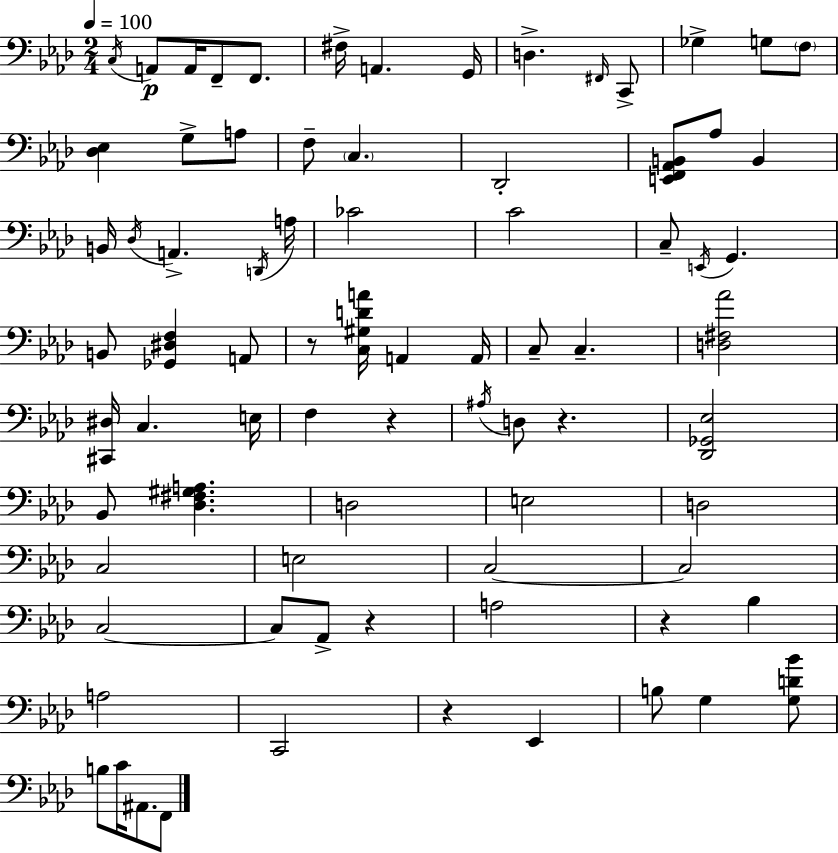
{C3/s} A2/e A2/s F2/e F2/e. F#3/s A2/q. G2/s D3/q. {F#2/s} C2/e Gb3/q G3/e F3/e [Db3,Eb3]/q G3/e A3/e F3/e C3/q. Db2/h [E2,F2,Ab2,B2]/e Ab3/e B2/q B2/s {Db3/s} A2/q. {D2/s} A3/s Cb4/h C4/h C3/e {E2/s} G2/q. B2/e [Gb2,D#3,F3]/q A2/e R/e [C3,G#3,D4,A4]/s A2/q A2/s C3/e C3/q. [D3,F#3,Ab4]/h [C#2,D#3]/s C3/q. E3/s F3/q R/q {A#3/s} D3/e R/q. [Db2,Gb2,Eb3]/h Bb2/e [Db3,F#3,G#3,A3]/q. D3/h E3/h D3/h C3/h E3/h C3/h C3/h C3/h C3/e Ab2/e R/q A3/h R/q Bb3/q A3/h C2/h R/q Eb2/q B3/e G3/q [G3,D4,Bb4]/e B3/e C4/s A#2/e. F2/e